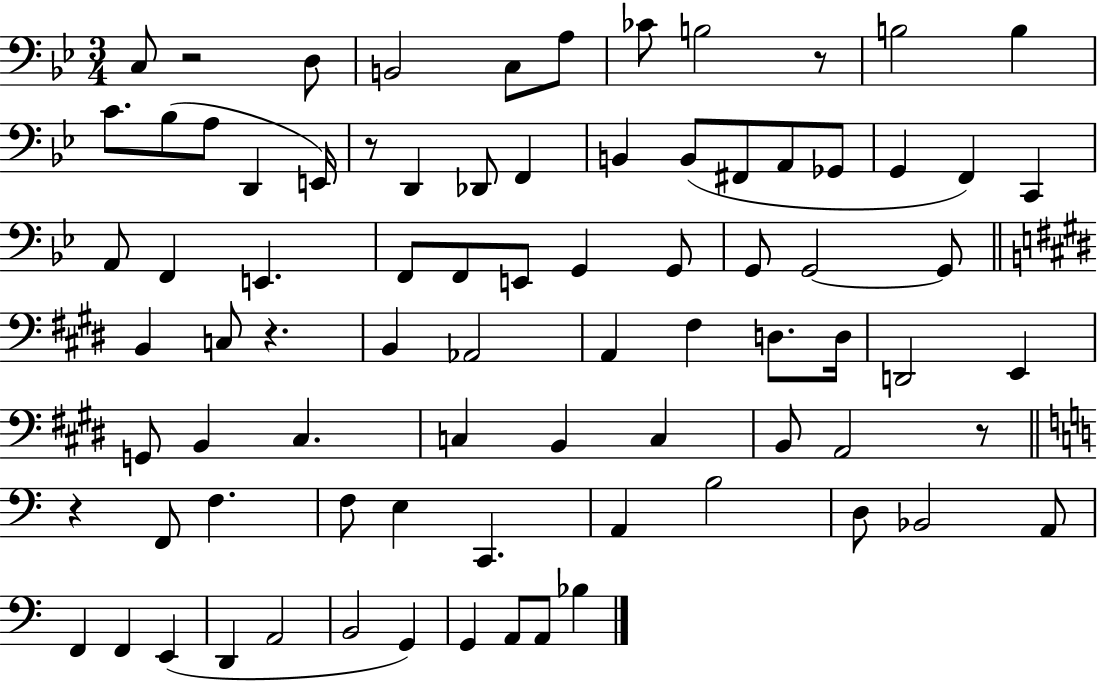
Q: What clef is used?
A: bass